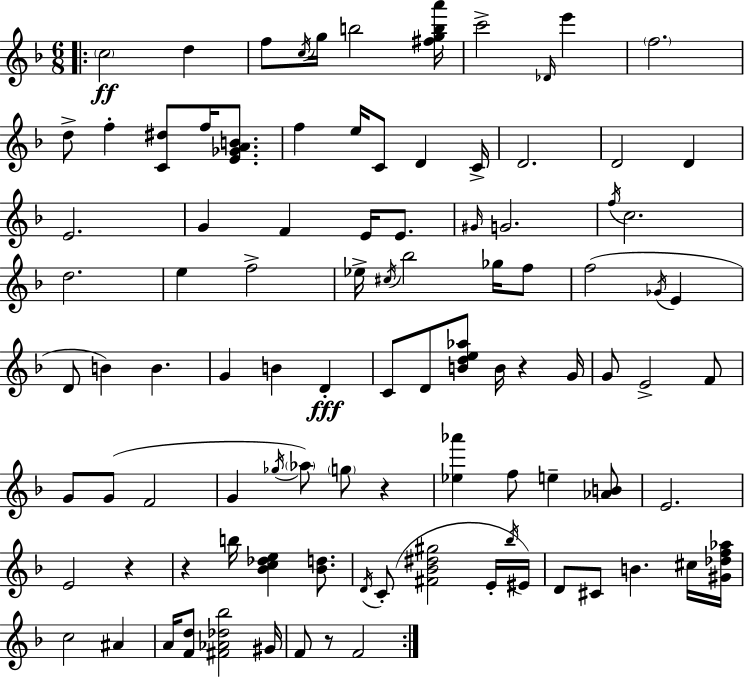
C5/h D5/q F5/e {C5/s} G5/s B5/h [F#5,G5,B5,A6]/s C6/h {Db4/s} E6/q F5/h. D5/e F5/q [C4,D#5]/e F5/s [E4,Gb4,A4,B4]/e. F5/q E5/s C4/e D4/q C4/s D4/h. D4/h D4/q E4/h. G4/q F4/q E4/s E4/e. {G#4/s} G4/h. {F5/s} C5/h. D5/h. E5/q F5/h Eb5/s {C#5/s} Bb5/h Gb5/s F5/e F5/h {Gb4/s} E4/q D4/e B4/q B4/q. G4/q B4/q D4/q C4/e D4/e [B4,D5,E5,Ab5]/e B4/s R/q G4/s G4/e E4/h F4/e G4/e G4/e F4/h G4/q {Gb5/s} Ab5/e G5/e R/q [Eb5,Ab6]/q F5/e E5/q [Ab4,B4]/e E4/h. E4/h R/q R/q B5/s [Bb4,C5,Db5,E5]/q [Bb4,D5]/e. {D4/s} C4/e [F#4,Bb4,D#5,G#5]/h E4/s {Bb5/s} E#4/s D4/e C#4/e B4/q. C#5/s [G#4,Db5,F5,Ab5]/s C5/h A#4/q A4/s [F4,D5]/e [F#4,Ab4,Db5,Bb5]/h G#4/s F4/e R/e F4/h